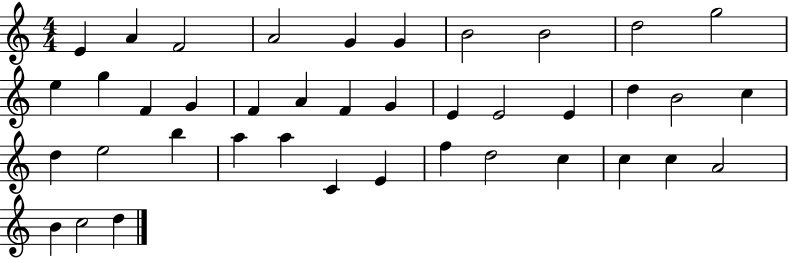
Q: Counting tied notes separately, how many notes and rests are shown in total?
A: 40